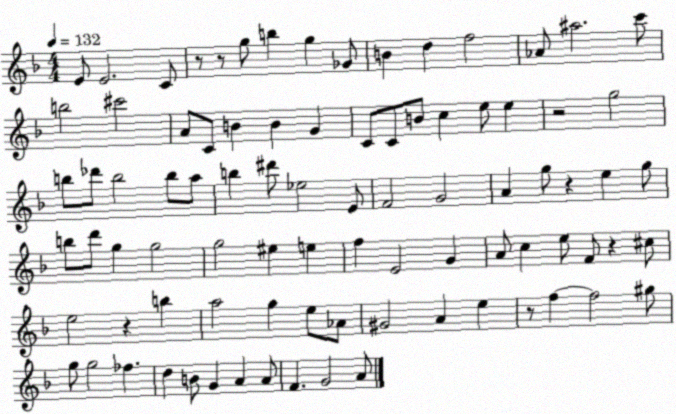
X:1
T:
M:4/4
L:1/8
Q:1/4=132
K:F
E E6 C | z z g =b2 g2 _G | =B2 d2 f4 | _A ^a6 c' |
=b4 ^c'4 | A C =B2 =B2 G2 | C C =B c2 e e2 | z4 g4 |
=b _d' =b4 =b a | =b2 ^d' _e4 =E | F4 G4 | A2 g z2 e2 g |
=b d' g2 g4 | g4 ^e2 =e2 | f2 E4 G2 | A c2 e F z2 ^c |
e4 z2 =b2 | a4 g2 e _A | ^G4 A2 e2 | z f2- f4 ^g |
g g4 _f3 | d2 =B G2 A2 A | F3 G4 A |]